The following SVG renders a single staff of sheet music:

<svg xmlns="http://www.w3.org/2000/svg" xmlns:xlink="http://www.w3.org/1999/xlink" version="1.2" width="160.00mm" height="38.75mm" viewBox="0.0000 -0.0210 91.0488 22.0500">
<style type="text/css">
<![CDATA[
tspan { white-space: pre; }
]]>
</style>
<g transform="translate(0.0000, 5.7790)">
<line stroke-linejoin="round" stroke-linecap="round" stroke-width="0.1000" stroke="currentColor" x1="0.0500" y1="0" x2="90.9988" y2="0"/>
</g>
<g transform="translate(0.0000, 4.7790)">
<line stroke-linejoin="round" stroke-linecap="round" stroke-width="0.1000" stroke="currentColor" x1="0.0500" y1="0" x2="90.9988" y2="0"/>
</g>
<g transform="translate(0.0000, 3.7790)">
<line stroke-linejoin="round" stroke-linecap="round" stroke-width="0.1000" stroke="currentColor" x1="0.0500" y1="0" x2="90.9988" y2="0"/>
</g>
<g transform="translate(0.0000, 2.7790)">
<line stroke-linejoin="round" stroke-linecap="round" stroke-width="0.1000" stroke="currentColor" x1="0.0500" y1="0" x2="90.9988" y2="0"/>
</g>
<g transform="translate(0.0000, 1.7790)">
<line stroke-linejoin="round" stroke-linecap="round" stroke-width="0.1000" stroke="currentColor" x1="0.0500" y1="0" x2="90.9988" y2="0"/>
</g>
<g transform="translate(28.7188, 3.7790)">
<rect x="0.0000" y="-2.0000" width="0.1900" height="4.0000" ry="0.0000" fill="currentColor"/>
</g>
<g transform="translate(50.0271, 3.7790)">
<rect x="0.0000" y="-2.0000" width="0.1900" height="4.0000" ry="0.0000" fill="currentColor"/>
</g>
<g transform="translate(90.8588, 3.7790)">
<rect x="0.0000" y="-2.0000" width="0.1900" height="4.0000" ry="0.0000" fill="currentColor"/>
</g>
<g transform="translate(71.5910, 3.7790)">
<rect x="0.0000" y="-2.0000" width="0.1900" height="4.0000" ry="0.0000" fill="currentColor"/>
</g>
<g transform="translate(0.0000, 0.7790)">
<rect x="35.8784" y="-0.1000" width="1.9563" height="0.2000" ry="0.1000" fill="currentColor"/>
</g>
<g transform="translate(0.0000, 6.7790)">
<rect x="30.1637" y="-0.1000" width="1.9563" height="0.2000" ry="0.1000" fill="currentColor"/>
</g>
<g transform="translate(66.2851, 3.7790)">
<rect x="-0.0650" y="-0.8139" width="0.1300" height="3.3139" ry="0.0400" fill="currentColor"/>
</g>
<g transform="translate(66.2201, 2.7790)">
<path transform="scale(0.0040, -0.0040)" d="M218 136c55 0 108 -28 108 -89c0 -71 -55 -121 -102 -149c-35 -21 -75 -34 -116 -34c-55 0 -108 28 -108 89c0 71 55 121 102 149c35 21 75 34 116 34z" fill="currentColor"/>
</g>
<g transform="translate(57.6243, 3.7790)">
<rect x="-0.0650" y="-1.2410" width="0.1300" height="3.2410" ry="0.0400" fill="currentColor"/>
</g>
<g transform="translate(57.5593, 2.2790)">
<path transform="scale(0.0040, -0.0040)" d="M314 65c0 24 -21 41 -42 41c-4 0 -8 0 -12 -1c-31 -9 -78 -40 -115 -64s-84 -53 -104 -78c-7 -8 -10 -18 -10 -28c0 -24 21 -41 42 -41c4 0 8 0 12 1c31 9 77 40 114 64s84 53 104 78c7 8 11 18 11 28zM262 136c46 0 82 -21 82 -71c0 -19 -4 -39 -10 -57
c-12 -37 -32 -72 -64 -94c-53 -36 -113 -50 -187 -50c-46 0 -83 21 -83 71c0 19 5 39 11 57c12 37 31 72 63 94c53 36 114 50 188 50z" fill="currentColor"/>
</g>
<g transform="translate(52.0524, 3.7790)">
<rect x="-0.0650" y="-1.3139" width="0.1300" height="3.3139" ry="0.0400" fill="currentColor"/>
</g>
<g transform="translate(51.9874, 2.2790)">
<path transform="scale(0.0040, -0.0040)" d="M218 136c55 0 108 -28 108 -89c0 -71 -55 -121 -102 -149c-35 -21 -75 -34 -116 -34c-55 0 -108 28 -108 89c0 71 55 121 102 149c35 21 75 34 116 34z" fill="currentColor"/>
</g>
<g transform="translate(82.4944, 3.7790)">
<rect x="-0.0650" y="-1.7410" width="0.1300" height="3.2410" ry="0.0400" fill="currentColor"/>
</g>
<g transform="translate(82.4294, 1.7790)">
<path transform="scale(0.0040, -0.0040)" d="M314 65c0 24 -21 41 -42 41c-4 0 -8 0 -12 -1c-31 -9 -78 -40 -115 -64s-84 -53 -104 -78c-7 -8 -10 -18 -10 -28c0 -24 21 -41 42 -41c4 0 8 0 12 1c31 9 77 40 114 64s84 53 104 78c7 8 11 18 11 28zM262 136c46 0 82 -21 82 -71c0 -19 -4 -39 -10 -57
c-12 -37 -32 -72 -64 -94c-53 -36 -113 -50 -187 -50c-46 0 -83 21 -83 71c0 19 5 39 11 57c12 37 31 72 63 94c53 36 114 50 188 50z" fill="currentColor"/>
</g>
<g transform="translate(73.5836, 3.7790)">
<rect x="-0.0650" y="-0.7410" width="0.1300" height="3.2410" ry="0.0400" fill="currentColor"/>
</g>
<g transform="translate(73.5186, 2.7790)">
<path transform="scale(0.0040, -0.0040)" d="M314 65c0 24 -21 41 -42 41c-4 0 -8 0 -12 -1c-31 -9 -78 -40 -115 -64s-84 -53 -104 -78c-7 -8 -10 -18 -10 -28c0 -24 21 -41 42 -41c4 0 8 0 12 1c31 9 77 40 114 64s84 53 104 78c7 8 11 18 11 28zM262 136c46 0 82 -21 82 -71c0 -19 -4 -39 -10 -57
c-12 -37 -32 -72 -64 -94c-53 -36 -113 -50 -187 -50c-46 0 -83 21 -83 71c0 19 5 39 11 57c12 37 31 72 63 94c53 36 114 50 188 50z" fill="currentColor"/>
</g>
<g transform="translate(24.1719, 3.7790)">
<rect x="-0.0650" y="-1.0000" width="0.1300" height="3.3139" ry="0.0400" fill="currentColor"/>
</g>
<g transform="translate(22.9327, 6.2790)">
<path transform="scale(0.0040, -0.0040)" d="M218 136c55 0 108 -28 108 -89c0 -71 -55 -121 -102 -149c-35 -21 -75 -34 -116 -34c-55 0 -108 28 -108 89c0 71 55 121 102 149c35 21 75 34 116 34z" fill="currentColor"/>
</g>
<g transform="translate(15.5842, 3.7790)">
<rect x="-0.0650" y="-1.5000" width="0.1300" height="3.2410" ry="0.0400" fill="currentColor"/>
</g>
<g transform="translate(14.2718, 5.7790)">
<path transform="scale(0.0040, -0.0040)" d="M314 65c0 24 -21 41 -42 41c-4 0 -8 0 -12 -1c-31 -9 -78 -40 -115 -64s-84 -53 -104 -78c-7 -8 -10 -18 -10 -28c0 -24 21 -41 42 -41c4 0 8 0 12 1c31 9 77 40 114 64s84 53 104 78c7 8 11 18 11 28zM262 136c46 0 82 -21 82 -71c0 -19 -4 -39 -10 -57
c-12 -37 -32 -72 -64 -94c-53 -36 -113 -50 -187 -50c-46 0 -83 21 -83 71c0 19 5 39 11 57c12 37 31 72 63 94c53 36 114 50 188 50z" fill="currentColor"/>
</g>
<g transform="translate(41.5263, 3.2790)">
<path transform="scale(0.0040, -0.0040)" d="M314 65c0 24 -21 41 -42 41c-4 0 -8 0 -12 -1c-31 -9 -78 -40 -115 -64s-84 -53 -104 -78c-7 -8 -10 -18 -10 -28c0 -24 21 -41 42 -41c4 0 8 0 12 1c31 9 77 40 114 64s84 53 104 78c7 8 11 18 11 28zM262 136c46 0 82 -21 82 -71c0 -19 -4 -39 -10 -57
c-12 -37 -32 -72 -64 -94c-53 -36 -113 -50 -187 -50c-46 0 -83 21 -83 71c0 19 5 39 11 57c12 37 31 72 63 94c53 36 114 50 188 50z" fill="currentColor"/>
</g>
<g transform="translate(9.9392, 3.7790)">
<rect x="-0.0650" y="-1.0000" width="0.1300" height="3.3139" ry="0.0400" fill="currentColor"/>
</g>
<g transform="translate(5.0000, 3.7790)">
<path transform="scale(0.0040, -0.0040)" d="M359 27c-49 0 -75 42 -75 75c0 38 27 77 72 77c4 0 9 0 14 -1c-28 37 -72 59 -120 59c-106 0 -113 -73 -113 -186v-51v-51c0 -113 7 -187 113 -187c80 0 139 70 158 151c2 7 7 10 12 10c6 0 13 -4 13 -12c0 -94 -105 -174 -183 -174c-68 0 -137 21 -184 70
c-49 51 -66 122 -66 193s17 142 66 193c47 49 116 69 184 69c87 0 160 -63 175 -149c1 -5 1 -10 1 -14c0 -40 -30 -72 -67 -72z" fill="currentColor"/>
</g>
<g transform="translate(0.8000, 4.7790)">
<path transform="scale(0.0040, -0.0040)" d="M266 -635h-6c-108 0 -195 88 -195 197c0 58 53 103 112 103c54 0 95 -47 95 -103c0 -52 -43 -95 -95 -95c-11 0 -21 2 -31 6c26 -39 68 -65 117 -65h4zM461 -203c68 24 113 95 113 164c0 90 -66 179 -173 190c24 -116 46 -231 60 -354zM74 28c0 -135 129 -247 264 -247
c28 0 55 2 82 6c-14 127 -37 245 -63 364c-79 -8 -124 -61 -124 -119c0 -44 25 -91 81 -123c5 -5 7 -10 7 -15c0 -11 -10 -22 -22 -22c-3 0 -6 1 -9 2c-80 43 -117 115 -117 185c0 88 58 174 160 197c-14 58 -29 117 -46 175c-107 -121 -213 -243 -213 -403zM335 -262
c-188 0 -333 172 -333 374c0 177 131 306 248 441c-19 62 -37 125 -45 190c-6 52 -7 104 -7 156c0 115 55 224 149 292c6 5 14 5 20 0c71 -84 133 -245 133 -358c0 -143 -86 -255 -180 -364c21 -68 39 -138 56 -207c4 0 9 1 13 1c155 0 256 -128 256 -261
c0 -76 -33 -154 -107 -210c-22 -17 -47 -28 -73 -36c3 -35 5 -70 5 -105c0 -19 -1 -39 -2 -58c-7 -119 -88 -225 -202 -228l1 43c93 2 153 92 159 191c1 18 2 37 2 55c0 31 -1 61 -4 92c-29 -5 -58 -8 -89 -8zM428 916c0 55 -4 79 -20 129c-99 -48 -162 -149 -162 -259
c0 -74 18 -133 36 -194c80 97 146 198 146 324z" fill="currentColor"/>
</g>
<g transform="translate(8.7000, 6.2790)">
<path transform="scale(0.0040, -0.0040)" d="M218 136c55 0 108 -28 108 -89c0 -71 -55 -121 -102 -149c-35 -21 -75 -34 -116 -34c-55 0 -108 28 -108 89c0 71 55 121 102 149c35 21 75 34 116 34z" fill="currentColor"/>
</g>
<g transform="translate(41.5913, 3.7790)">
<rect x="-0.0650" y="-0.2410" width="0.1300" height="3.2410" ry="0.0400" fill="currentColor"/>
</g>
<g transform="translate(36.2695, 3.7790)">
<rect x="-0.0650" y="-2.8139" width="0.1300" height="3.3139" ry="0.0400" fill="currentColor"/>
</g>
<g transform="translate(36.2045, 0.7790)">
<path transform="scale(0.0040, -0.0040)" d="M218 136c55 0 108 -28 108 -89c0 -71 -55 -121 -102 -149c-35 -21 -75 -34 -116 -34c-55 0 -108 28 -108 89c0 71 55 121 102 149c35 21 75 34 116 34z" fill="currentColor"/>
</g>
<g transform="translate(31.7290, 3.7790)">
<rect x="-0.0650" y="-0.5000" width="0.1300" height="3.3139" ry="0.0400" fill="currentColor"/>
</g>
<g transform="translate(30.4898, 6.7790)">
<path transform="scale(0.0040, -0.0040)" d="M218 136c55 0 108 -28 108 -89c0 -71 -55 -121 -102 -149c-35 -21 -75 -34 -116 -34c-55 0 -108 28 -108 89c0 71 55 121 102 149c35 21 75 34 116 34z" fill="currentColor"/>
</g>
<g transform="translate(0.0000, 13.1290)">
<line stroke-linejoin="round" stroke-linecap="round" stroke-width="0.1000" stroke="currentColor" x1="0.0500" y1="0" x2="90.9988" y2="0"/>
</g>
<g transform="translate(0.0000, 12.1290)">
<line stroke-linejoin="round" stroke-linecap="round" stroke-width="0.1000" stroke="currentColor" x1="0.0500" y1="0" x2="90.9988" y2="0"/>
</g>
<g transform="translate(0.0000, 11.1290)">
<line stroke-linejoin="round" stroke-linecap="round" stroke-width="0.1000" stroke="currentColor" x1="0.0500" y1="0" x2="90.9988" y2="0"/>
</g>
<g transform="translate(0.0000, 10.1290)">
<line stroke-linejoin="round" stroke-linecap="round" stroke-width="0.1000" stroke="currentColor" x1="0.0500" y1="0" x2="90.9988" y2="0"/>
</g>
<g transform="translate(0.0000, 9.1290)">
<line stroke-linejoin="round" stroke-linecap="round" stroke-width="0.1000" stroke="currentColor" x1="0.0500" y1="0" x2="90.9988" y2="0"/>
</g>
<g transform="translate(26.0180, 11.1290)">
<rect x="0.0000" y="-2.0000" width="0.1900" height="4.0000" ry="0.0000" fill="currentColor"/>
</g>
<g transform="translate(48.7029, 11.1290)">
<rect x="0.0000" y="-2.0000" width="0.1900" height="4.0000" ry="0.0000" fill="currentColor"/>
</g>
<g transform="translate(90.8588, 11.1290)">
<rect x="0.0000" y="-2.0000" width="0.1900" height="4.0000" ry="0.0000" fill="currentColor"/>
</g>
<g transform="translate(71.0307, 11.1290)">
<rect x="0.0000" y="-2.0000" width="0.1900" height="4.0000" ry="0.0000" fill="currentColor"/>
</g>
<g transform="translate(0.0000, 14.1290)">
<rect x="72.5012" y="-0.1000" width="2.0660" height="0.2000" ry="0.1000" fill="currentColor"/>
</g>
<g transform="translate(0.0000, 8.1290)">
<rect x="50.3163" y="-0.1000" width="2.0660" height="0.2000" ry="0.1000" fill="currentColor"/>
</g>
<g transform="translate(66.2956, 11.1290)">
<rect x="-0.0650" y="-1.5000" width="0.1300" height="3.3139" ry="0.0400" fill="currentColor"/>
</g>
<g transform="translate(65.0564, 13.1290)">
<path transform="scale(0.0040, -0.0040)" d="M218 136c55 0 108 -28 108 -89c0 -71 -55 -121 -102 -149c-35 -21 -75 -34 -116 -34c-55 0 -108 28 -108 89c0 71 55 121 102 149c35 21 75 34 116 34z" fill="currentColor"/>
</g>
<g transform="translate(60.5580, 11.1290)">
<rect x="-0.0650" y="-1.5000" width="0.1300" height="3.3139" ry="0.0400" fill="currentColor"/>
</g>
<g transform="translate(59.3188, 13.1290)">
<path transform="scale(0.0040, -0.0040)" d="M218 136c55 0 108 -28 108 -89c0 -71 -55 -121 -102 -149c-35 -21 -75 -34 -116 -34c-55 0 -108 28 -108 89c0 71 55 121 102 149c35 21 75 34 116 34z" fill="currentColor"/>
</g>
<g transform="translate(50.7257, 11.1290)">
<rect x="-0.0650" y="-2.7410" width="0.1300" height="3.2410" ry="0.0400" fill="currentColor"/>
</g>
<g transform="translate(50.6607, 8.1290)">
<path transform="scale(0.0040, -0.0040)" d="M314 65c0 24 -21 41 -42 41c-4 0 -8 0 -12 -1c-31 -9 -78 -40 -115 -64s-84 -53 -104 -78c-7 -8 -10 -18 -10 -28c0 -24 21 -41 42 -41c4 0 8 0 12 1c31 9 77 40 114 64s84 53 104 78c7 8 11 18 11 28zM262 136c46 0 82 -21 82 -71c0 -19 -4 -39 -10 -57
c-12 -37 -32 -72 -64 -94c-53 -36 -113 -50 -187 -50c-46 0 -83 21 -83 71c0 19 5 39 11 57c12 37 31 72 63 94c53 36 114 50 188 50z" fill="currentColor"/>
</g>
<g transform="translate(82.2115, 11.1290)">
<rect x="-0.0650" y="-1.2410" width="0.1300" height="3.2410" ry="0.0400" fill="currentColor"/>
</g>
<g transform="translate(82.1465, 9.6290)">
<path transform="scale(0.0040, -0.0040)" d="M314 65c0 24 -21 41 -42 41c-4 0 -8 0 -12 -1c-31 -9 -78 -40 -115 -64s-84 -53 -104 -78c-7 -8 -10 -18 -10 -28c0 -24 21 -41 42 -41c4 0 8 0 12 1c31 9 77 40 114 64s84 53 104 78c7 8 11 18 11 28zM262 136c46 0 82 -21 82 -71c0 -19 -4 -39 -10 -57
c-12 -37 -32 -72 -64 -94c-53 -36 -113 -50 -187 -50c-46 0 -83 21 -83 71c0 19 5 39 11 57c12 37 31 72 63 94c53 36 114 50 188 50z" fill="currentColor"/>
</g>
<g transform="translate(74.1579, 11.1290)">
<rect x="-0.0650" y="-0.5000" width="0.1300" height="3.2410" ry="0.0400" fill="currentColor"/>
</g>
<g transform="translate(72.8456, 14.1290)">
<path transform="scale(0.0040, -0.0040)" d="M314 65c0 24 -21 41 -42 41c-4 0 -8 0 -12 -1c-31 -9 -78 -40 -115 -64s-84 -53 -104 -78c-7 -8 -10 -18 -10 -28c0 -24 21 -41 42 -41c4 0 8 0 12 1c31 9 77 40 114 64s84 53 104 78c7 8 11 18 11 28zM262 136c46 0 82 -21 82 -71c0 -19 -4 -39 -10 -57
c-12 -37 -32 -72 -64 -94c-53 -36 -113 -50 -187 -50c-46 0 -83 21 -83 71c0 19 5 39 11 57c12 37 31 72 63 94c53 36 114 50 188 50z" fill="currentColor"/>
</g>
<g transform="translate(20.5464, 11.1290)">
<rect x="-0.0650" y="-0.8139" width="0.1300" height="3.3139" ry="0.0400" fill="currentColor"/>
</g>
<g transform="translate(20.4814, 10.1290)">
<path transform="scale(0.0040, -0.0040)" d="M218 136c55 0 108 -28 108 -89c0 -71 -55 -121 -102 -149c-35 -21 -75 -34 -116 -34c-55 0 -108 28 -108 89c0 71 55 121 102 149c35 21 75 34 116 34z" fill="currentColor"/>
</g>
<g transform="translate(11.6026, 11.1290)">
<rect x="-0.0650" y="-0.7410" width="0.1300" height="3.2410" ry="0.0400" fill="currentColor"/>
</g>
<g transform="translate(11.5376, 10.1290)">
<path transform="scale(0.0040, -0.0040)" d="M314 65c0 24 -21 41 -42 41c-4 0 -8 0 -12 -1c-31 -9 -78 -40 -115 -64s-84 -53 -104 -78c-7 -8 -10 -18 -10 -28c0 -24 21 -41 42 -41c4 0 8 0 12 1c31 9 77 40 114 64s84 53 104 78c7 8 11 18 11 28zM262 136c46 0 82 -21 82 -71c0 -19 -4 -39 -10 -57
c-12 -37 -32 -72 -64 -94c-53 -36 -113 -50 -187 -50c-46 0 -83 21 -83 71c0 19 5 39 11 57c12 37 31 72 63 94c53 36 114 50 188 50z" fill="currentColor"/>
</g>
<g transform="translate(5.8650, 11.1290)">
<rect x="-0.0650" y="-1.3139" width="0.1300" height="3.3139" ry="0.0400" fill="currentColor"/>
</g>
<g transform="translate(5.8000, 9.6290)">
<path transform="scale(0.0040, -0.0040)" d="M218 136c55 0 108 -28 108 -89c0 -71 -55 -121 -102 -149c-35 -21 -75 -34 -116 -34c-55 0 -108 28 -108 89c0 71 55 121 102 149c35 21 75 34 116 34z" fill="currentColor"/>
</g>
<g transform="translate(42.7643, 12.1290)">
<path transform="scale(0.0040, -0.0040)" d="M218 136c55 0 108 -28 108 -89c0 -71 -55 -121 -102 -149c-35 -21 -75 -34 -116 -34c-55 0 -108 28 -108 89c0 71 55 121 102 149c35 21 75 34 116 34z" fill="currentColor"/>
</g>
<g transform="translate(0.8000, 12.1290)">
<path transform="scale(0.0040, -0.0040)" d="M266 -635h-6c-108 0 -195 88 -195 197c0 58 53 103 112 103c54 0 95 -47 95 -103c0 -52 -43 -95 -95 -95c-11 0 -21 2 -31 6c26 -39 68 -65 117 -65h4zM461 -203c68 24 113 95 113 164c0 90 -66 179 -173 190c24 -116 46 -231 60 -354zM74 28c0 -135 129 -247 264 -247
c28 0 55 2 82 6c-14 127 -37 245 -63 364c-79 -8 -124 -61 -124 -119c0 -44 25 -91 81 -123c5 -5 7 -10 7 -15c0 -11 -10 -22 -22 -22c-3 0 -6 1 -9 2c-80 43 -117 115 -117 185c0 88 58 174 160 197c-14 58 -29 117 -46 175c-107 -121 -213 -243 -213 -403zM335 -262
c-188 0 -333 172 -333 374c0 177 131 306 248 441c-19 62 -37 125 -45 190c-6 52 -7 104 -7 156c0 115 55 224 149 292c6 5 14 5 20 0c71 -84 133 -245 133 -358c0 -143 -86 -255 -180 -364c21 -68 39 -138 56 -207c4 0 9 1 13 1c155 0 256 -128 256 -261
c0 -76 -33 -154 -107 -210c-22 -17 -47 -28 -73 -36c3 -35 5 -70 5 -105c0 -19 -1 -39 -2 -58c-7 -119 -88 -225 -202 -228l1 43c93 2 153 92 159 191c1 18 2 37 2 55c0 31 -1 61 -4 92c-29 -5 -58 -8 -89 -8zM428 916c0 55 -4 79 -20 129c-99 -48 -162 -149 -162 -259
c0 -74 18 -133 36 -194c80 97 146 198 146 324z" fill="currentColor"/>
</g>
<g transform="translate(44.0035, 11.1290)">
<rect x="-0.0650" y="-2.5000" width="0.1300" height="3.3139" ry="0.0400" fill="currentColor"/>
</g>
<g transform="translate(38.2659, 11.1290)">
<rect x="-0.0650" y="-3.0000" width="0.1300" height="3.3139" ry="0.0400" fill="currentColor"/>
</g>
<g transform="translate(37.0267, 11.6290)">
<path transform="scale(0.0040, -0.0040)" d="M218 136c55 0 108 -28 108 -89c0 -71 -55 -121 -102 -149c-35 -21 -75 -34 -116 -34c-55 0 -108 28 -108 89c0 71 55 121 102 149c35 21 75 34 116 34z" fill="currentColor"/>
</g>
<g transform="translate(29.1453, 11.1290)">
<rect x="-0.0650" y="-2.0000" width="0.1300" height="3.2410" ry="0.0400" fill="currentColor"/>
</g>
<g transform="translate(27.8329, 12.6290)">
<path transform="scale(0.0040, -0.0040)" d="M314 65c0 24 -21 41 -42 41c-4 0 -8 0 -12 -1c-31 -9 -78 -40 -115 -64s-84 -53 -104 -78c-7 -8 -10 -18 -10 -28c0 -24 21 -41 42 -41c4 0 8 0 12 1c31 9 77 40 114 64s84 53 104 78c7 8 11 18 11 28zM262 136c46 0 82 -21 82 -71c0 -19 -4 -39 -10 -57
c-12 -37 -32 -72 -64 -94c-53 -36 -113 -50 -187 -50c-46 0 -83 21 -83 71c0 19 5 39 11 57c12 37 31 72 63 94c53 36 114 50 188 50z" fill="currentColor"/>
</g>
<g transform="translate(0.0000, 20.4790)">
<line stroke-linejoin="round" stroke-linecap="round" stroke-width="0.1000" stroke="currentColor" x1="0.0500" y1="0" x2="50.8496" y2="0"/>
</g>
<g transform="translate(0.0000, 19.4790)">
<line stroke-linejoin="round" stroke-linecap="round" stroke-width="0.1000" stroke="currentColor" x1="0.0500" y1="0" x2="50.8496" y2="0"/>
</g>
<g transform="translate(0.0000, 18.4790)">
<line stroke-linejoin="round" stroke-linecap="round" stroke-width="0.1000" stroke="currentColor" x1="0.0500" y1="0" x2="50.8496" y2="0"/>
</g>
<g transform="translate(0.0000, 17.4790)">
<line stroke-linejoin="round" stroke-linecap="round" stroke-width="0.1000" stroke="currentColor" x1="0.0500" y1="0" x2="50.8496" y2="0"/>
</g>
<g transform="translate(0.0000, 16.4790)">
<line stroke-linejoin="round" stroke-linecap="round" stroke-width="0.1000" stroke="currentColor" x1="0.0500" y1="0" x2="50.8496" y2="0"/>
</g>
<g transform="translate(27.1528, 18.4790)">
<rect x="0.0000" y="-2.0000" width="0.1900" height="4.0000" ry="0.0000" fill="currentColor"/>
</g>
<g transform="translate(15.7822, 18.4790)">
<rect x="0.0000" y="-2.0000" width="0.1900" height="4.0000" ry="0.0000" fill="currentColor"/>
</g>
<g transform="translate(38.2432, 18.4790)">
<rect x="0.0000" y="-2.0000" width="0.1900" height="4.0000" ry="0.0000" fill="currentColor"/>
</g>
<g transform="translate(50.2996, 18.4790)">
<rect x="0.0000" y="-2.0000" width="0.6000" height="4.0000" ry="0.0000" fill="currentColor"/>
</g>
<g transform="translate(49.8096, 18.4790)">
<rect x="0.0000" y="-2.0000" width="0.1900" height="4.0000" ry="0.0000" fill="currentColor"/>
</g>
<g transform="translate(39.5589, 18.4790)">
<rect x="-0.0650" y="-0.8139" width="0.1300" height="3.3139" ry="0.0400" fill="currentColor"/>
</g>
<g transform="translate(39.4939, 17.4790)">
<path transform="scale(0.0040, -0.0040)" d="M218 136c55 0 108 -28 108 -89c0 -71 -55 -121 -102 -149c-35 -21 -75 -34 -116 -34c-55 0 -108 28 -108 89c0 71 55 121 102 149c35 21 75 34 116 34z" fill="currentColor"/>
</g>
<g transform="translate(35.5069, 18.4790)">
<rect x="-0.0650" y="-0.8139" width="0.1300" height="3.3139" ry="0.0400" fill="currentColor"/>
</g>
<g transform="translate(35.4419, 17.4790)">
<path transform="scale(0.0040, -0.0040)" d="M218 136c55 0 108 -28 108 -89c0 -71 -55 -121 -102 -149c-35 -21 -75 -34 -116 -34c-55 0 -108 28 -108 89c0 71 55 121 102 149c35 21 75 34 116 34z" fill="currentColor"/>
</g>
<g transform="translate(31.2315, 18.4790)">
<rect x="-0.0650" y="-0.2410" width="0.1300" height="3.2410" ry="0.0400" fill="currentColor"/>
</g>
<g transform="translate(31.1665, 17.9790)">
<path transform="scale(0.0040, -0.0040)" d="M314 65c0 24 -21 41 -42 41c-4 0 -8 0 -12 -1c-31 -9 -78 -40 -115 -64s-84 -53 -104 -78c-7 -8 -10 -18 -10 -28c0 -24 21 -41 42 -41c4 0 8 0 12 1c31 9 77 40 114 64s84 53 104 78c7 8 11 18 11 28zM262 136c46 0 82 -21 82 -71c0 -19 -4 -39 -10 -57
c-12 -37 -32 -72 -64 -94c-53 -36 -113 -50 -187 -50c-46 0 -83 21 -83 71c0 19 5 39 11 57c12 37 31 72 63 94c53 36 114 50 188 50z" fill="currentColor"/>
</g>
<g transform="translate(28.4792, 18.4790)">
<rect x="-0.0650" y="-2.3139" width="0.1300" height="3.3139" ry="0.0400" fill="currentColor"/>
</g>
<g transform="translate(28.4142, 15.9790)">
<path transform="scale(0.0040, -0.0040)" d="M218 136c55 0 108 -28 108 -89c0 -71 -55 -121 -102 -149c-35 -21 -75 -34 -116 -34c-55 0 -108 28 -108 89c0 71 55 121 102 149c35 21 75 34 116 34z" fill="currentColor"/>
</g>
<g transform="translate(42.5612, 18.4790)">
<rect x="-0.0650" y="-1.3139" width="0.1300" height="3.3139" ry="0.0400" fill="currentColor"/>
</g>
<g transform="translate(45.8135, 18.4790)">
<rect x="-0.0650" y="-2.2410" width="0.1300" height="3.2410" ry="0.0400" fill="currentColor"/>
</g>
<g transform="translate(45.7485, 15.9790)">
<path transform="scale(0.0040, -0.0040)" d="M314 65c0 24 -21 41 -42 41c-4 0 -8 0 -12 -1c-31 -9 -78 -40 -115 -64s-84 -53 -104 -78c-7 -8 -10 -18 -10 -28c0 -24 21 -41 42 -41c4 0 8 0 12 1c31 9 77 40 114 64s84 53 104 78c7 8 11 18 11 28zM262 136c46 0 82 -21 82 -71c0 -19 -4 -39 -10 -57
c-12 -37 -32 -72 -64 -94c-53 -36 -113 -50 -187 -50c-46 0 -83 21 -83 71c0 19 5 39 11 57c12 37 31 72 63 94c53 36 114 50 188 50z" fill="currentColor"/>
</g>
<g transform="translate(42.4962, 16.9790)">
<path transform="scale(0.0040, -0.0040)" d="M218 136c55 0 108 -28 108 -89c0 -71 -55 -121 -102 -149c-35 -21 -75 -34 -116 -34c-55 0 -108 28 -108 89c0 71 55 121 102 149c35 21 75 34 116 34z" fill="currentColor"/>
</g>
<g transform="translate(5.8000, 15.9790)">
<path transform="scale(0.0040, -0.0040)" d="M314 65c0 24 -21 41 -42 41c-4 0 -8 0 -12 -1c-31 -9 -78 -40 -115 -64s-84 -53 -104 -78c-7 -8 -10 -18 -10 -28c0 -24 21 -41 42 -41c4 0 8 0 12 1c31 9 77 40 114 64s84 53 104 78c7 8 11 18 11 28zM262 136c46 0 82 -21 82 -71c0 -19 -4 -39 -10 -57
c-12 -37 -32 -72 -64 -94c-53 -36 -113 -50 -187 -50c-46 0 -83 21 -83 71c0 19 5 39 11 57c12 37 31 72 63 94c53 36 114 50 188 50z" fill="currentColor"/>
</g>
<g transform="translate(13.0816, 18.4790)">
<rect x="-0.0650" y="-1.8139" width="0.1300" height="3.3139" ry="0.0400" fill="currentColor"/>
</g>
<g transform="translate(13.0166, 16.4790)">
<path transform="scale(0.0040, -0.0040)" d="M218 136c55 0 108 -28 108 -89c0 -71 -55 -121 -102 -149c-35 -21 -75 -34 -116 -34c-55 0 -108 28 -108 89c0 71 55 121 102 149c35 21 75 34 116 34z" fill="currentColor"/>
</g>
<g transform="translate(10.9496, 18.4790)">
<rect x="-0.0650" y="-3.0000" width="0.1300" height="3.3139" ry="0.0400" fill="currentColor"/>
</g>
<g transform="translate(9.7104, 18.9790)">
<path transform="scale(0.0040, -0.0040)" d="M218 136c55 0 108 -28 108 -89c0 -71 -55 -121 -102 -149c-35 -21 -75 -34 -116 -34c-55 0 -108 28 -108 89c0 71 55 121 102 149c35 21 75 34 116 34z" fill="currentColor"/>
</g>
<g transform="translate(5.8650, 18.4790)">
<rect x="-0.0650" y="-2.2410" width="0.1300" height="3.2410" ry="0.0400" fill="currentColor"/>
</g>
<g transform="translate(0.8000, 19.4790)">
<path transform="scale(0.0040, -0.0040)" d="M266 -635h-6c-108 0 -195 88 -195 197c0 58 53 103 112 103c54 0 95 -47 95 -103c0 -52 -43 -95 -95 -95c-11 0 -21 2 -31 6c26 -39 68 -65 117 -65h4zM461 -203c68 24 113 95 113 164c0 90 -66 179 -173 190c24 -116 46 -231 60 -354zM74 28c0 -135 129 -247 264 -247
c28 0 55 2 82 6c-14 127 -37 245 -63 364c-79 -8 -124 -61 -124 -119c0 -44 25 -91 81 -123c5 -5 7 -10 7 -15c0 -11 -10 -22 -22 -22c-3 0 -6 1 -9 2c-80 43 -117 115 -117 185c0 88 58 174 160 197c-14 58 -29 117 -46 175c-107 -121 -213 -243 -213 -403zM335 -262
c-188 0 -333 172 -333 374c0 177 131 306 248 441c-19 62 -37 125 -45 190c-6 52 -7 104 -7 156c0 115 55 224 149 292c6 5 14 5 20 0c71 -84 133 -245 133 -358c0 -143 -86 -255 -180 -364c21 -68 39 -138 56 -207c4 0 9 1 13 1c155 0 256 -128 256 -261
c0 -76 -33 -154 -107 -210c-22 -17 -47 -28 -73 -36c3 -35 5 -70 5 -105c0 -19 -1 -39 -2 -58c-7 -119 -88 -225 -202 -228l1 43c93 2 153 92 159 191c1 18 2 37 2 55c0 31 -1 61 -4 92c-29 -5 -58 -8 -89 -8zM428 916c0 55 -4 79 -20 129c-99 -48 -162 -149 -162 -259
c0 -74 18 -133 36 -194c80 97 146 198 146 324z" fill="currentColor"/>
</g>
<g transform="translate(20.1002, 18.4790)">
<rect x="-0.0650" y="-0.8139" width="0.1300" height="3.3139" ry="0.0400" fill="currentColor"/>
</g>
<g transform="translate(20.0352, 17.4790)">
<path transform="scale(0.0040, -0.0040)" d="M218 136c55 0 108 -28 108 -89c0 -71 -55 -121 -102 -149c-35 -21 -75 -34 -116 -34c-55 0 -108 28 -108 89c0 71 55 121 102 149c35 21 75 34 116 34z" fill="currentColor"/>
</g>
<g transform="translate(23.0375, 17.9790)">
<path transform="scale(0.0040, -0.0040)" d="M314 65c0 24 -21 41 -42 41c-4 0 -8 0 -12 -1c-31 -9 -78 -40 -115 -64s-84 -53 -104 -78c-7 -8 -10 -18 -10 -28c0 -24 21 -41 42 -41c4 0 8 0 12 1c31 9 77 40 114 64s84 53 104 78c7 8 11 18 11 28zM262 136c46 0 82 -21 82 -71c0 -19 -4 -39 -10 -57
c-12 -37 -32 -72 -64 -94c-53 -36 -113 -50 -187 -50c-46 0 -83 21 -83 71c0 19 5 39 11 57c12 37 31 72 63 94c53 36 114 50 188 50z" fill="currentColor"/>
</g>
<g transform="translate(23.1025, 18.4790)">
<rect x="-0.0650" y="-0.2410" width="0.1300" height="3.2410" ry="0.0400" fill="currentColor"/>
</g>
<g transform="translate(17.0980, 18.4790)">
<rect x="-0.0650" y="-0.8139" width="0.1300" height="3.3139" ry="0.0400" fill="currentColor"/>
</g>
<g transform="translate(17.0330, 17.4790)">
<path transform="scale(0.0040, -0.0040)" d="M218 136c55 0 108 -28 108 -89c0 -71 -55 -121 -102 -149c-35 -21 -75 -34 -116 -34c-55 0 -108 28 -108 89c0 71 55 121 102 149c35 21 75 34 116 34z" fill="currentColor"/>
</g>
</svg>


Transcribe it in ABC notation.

X:1
T:
M:C
L:1/8
K:C
D2 E4 D2 | C2 a2 c4 | e2 e4 d2 | d4 f4 |
e2 d4 d2 | F4 A2 G2 | a4 E2 E2 | C4 e4 |
g4 A2 f2 | d2 d2 c4 | g2 c4 d2 | d2 e2 g4 |]